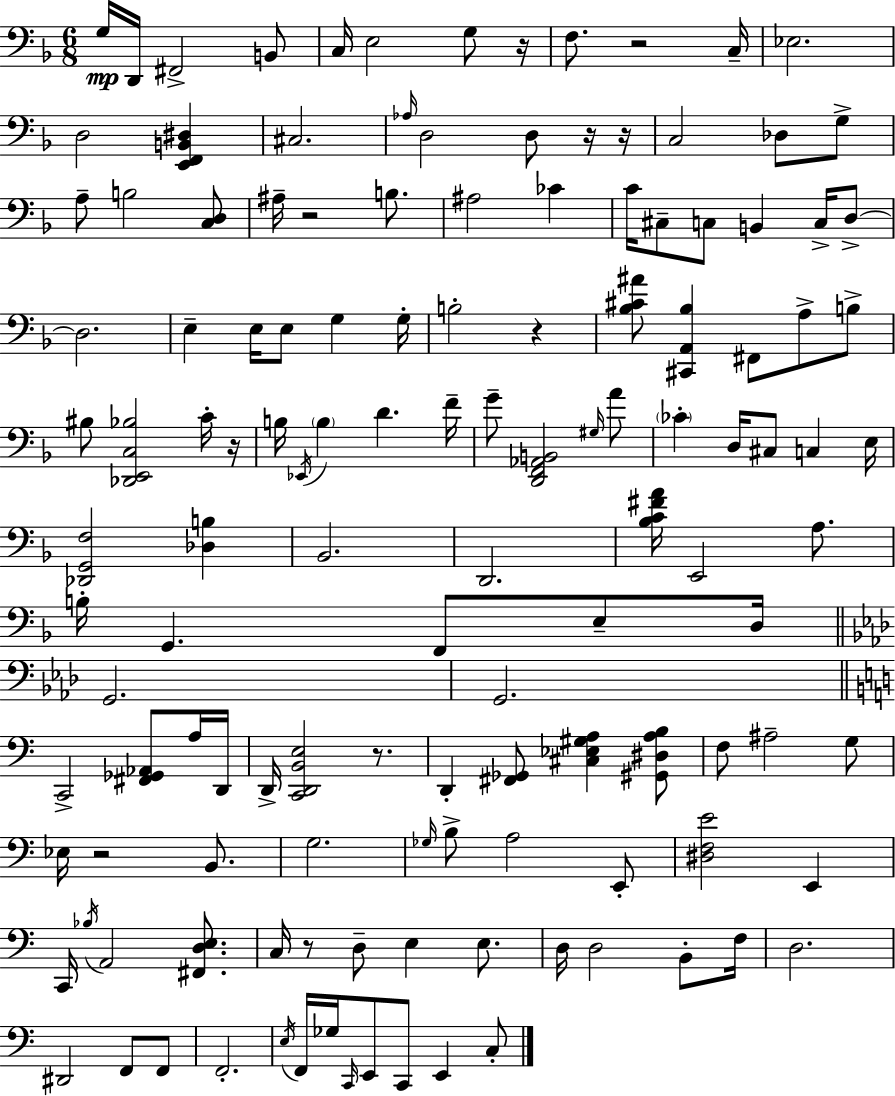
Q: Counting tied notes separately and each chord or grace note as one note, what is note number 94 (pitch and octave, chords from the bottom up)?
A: A3